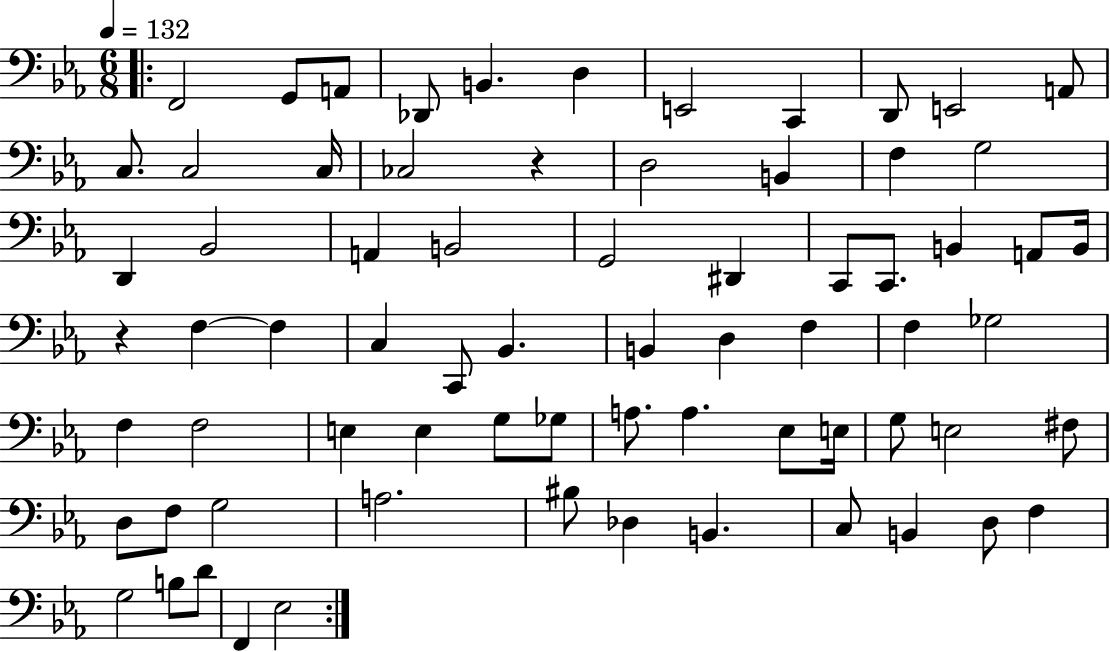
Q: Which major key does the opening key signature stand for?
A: Eb major